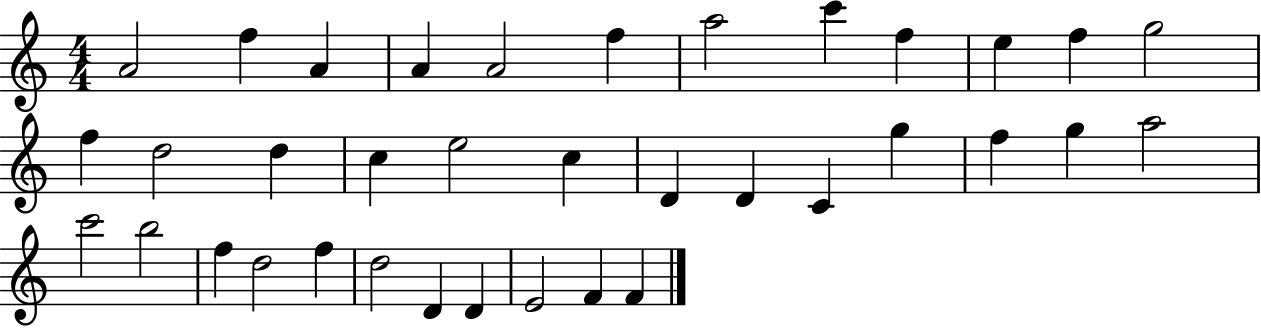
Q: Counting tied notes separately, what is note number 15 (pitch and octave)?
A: D5